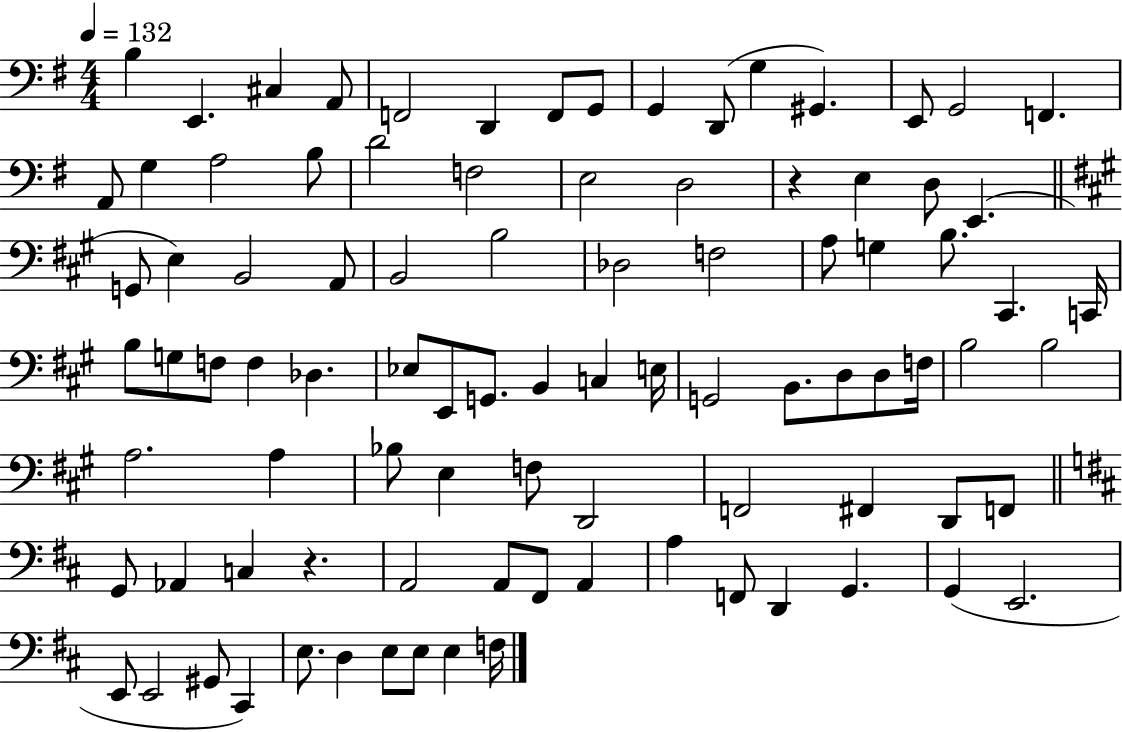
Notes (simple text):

B3/q E2/q. C#3/q A2/e F2/h D2/q F2/e G2/e G2/q D2/e G3/q G#2/q. E2/e G2/h F2/q. A2/e G3/q A3/h B3/e D4/h F3/h E3/h D3/h R/q E3/q D3/e E2/q. G2/e E3/q B2/h A2/e B2/h B3/h Db3/h F3/h A3/e G3/q B3/e. C#2/q. C2/s B3/e G3/e F3/e F3/q Db3/q. Eb3/e E2/e G2/e. B2/q C3/q E3/s G2/h B2/e. D3/e D3/e F3/s B3/h B3/h A3/h. A3/q Bb3/e E3/q F3/e D2/h F2/h F#2/q D2/e F2/e G2/e Ab2/q C3/q R/q. A2/h A2/e F#2/e A2/q A3/q F2/e D2/q G2/q. G2/q E2/h. E2/e E2/h G#2/e C#2/q E3/e. D3/q E3/e E3/e E3/q F3/s